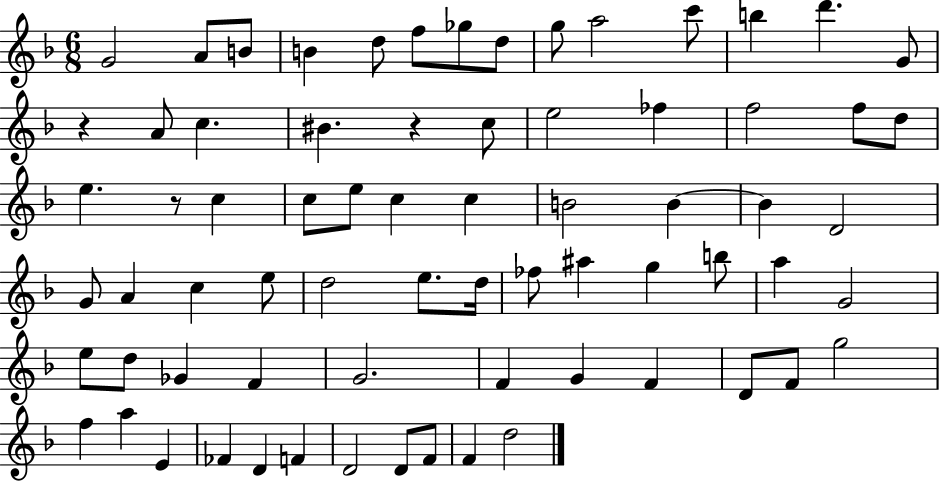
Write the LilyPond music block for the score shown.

{
  \clef treble
  \numericTimeSignature
  \time 6/8
  \key f \major
  g'2 a'8 b'8 | b'4 d''8 f''8 ges''8 d''8 | g''8 a''2 c'''8 | b''4 d'''4. g'8 | \break r4 a'8 c''4. | bis'4. r4 c''8 | e''2 fes''4 | f''2 f''8 d''8 | \break e''4. r8 c''4 | c''8 e''8 c''4 c''4 | b'2 b'4~ | b'4 d'2 | \break g'8 a'4 c''4 e''8 | d''2 e''8. d''16 | fes''8 ais''4 g''4 b''8 | a''4 g'2 | \break e''8 d''8 ges'4 f'4 | g'2. | f'4 g'4 f'4 | d'8 f'8 g''2 | \break f''4 a''4 e'4 | fes'4 d'4 f'4 | d'2 d'8 f'8 | f'4 d''2 | \break \bar "|."
}